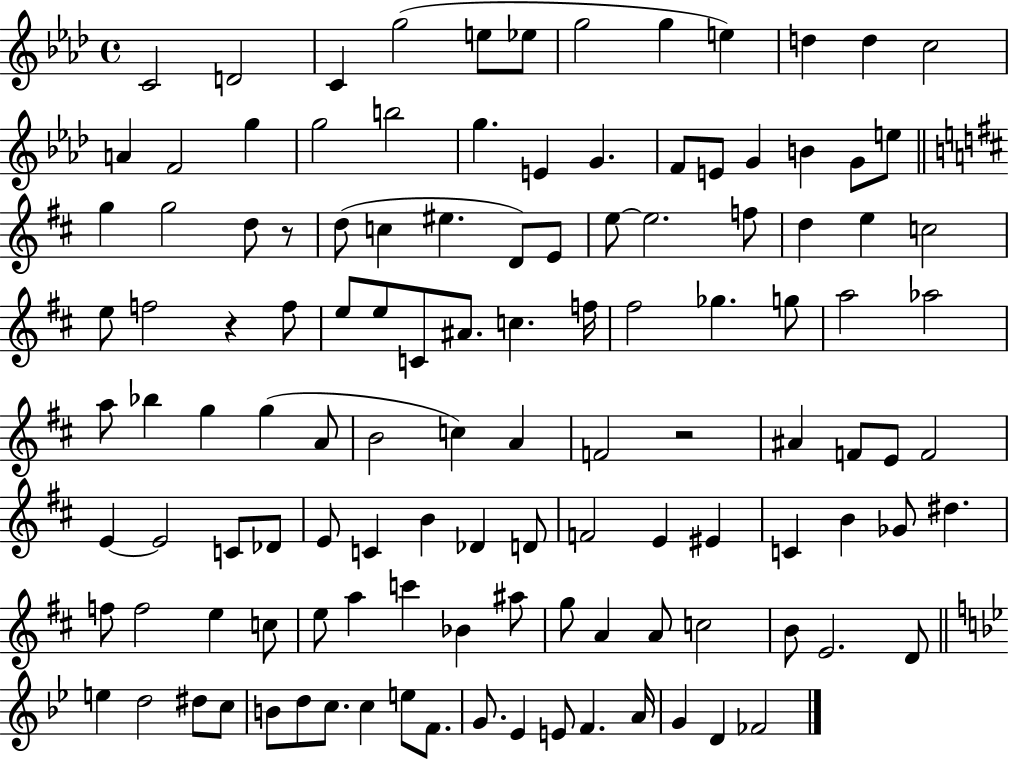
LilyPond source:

{
  \clef treble
  \time 4/4
  \defaultTimeSignature
  \key aes \major
  c'2 d'2 | c'4 g''2( e''8 ees''8 | g''2 g''4 e''4) | d''4 d''4 c''2 | \break a'4 f'2 g''4 | g''2 b''2 | g''4. e'4 g'4. | f'8 e'8 g'4 b'4 g'8 e''8 | \break \bar "||" \break \key b \minor g''4 g''2 d''8 r8 | d''8( c''4 eis''4. d'8) e'8 | e''8~ e''2. f''8 | d''4 e''4 c''2 | \break e''8 f''2 r4 f''8 | e''8 e''8 c'8 ais'8. c''4. f''16 | fis''2 ges''4. g''8 | a''2 aes''2 | \break a''8 bes''4 g''4 g''4( a'8 | b'2 c''4) a'4 | f'2 r2 | ais'4 f'8 e'8 f'2 | \break e'4~ e'2 c'8 des'8 | e'8 c'4 b'4 des'4 d'8 | f'2 e'4 eis'4 | c'4 b'4 ges'8 dis''4. | \break f''8 f''2 e''4 c''8 | e''8 a''4 c'''4 bes'4 ais''8 | g''8 a'4 a'8 c''2 | b'8 e'2. d'8 | \break \bar "||" \break \key g \minor e''4 d''2 dis''8 c''8 | b'8 d''8 c''8. c''4 e''8 f'8. | g'8. ees'4 e'8 f'4. a'16 | g'4 d'4 fes'2 | \break \bar "|."
}